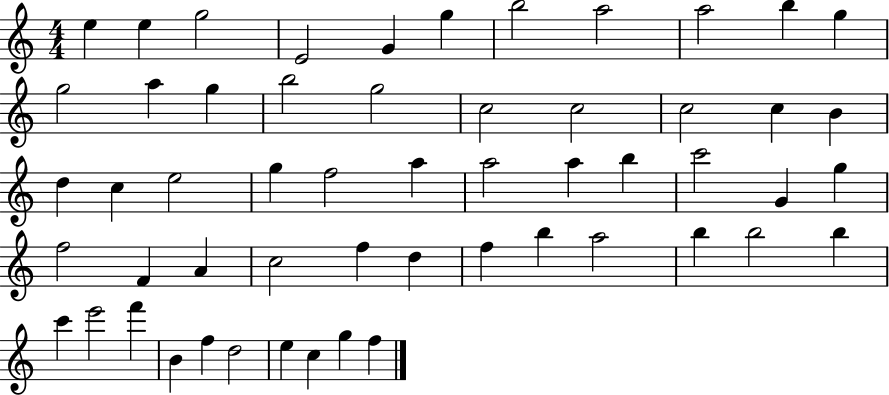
E5/q E5/q G5/h E4/h G4/q G5/q B5/h A5/h A5/h B5/q G5/q G5/h A5/q G5/q B5/h G5/h C5/h C5/h C5/h C5/q B4/q D5/q C5/q E5/h G5/q F5/h A5/q A5/h A5/q B5/q C6/h G4/q G5/q F5/h F4/q A4/q C5/h F5/q D5/q F5/q B5/q A5/h B5/q B5/h B5/q C6/q E6/h F6/q B4/q F5/q D5/h E5/q C5/q G5/q F5/q